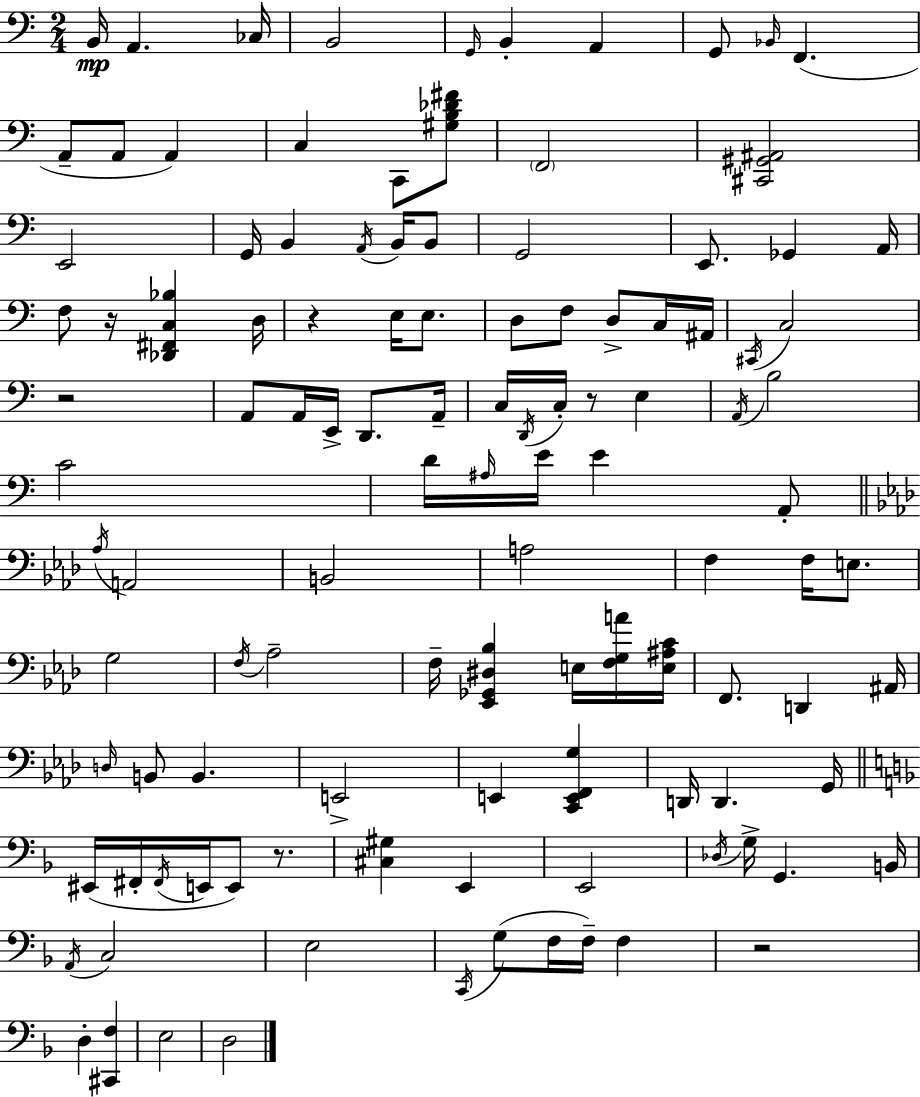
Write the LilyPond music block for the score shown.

{
  \clef bass
  \numericTimeSignature
  \time 2/4
  \key a \minor
  b,16\mp a,4. ces16 | b,2 | \grace { g,16 } b,4-. a,4 | g,8 \grace { bes,16 } f,4.( | \break a,8-- a,8 a,4) | c4 c,8 <gis b des' fis'>8 | \parenthesize f,2 | <cis, gis, ais,>2 | \break e,2 | g,16 b,4 \acciaccatura { a,16 } b,16 b,8 | g,2 | e,8. ges,4 a,16 | \break f8 r16 <des, fis, c bes>4 d16 | r4 e16 e8. | d8 f8 d8-> c16 ais,16 | \acciaccatura { cis,16 } c2 | \break r2 | a,8 a,16 e,16-> d,8. a,16-- | c16 \acciaccatura { d,16 } c16-. r8 e4 | \acciaccatura { a,16 } b2 | \break c'2 | d'16 \grace { ais16 } e'16 e'4 a,8-. | \bar "||" \break \key aes \major \acciaccatura { aes16 } a,2 | b,2 | a2 | f4 f16 e8. | \break g2 | \acciaccatura { f16 } aes2-- | f16-- <ees, ges, dis bes>4 e16 <f g a'>16 <e ais c'>16 | f,8. d,4 ais,16 | \break \grace { d16 } b,8 b,4. | e,2-> | e,4 <c, e, f, g>4 | d,16 d,4. g,16 | \break \bar "||" \break \key f \major eis,16( fis,16-. \acciaccatura { fis,16 } e,16 e,8) r8. | <cis gis>4 e,4 | e,2 | \acciaccatura { des16 } g16-> g,4. b,16 | \break \acciaccatura { a,16 } c2 | e2 | \acciaccatura { c,16 }( g8 f16 f16--) f4 | r2 | \break d4-. <cis, f>4 | e2 | d2 | \bar "|."
}